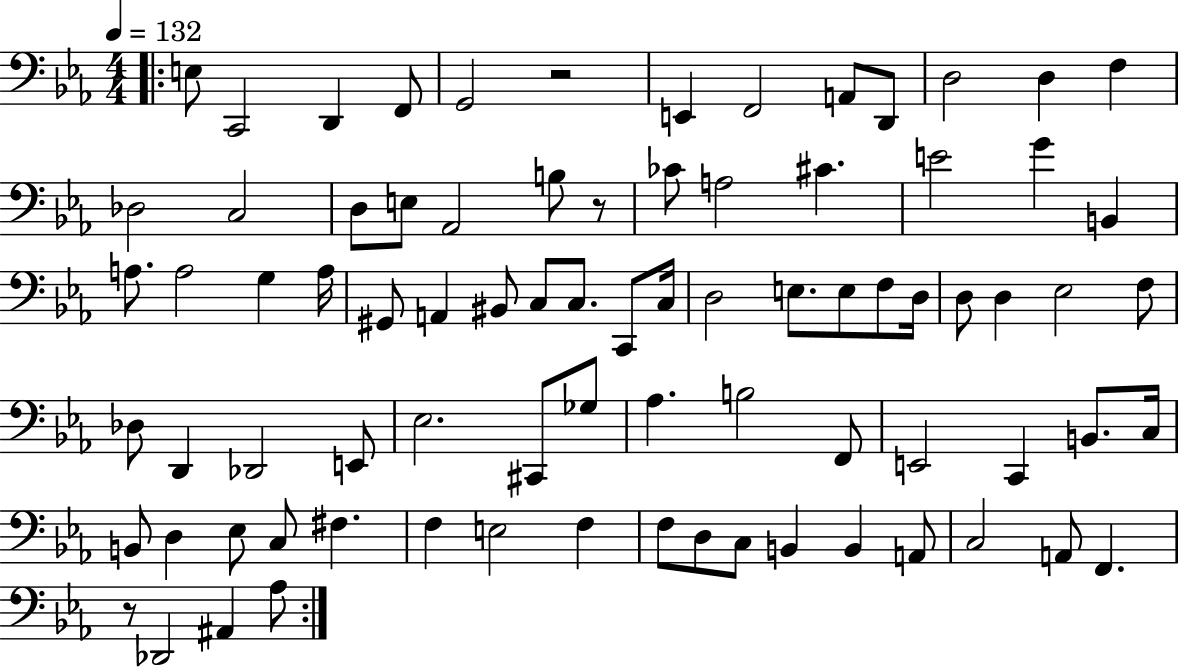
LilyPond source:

{
  \clef bass
  \numericTimeSignature
  \time 4/4
  \key ees \major
  \tempo 4 = 132
  \repeat volta 2 { \bar ".|:" e8 c,2 d,4 f,8 | g,2 r2 | e,4 f,2 a,8 d,8 | d2 d4 f4 | \break des2 c2 | d8 e8 aes,2 b8 r8 | ces'8 a2 cis'4. | e'2 g'4 b,4 | \break a8. a2 g4 a16 | gis,8 a,4 bis,8 c8 c8. c,8 c16 | d2 e8. e8 f8 d16 | d8 d4 ees2 f8 | \break des8 d,4 des,2 e,8 | ees2. cis,8 ges8 | aes4. b2 f,8 | e,2 c,4 b,8. c16 | \break b,8 d4 ees8 c8 fis4. | f4 e2 f4 | f8 d8 c8 b,4 b,4 a,8 | c2 a,8 f,4. | \break r8 des,2 ais,4 aes8 | }
}